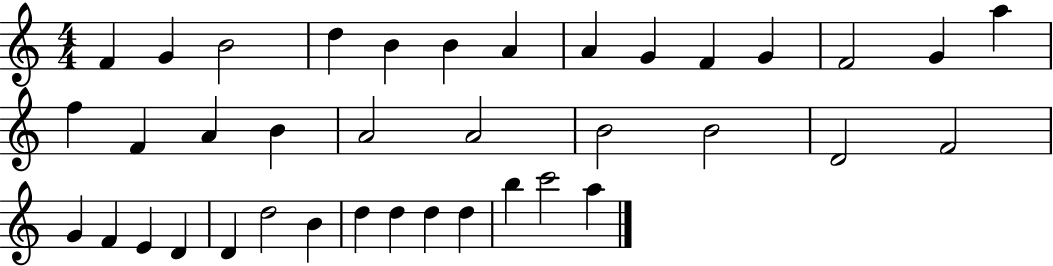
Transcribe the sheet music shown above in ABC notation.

X:1
T:
M:4/4
L:1/8
K:C
F2 G2 B4 | d2 B2 B2 A2 | A2 G2 F2 G2 | F4 G2 a2 |
f2 F2 A2 B2 | A4 A4 | B4 B4 | D4 F4 |
G2 F2 E2 D2 | D2 d4 B2 | d2 d2 d2 d2 | b2 c'4 a2 |]